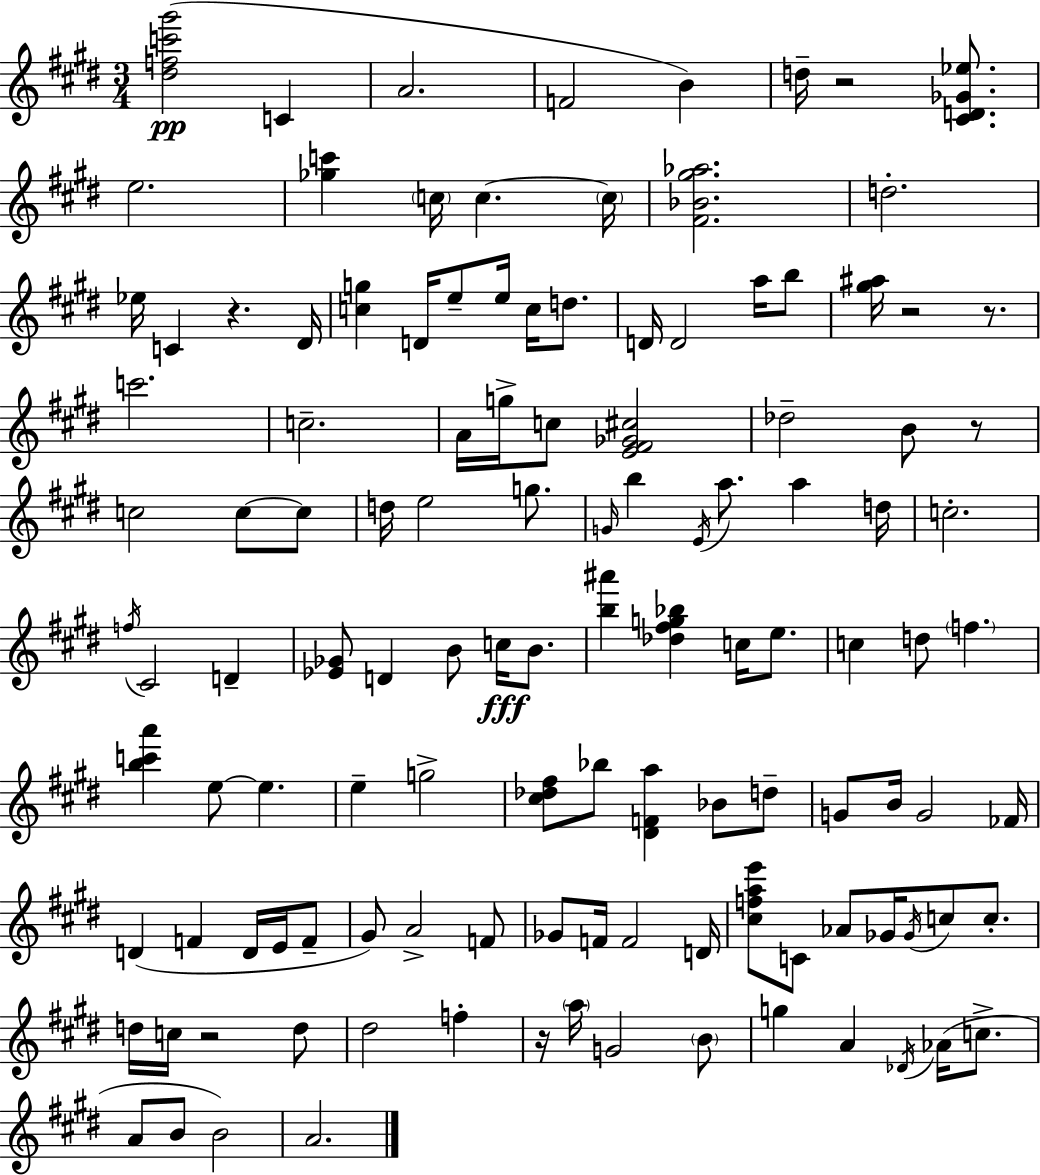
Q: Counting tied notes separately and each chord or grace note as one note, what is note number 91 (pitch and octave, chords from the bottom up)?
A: [C#5,F5,A5,E6]